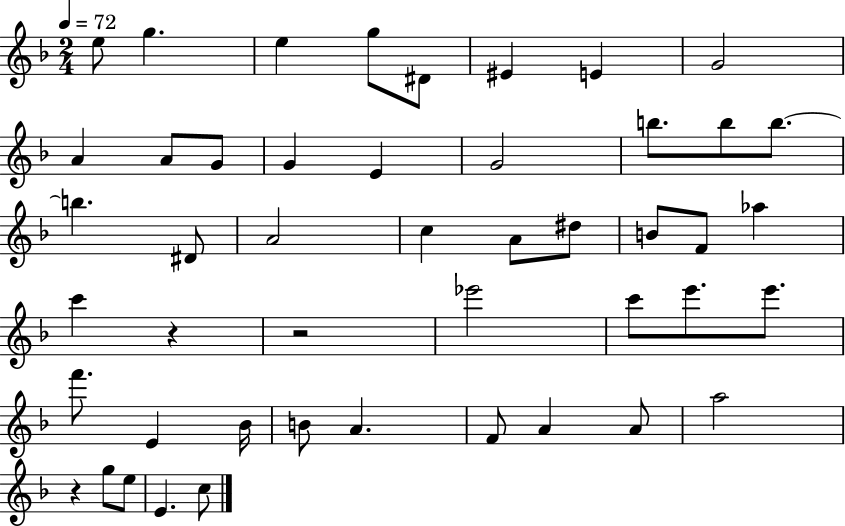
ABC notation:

X:1
T:
M:2/4
L:1/8
Q:1/4=72
K:F
e g3 | e2 g ^D | ^E2 =E2 | G4 |
A2 A G | G2 E2 | G4 | =b3/2 =b =b3/2- |
=b3 ^D | A4 | c2 A ^d | =B F _a2 |
c'2 z2 | z4 | _e'4 | c' e'3/2 e'3/2 |
f'3/2 E2 B/2 | =B A3 | F A2 A | a4 |
z2 g e | E3 c |]